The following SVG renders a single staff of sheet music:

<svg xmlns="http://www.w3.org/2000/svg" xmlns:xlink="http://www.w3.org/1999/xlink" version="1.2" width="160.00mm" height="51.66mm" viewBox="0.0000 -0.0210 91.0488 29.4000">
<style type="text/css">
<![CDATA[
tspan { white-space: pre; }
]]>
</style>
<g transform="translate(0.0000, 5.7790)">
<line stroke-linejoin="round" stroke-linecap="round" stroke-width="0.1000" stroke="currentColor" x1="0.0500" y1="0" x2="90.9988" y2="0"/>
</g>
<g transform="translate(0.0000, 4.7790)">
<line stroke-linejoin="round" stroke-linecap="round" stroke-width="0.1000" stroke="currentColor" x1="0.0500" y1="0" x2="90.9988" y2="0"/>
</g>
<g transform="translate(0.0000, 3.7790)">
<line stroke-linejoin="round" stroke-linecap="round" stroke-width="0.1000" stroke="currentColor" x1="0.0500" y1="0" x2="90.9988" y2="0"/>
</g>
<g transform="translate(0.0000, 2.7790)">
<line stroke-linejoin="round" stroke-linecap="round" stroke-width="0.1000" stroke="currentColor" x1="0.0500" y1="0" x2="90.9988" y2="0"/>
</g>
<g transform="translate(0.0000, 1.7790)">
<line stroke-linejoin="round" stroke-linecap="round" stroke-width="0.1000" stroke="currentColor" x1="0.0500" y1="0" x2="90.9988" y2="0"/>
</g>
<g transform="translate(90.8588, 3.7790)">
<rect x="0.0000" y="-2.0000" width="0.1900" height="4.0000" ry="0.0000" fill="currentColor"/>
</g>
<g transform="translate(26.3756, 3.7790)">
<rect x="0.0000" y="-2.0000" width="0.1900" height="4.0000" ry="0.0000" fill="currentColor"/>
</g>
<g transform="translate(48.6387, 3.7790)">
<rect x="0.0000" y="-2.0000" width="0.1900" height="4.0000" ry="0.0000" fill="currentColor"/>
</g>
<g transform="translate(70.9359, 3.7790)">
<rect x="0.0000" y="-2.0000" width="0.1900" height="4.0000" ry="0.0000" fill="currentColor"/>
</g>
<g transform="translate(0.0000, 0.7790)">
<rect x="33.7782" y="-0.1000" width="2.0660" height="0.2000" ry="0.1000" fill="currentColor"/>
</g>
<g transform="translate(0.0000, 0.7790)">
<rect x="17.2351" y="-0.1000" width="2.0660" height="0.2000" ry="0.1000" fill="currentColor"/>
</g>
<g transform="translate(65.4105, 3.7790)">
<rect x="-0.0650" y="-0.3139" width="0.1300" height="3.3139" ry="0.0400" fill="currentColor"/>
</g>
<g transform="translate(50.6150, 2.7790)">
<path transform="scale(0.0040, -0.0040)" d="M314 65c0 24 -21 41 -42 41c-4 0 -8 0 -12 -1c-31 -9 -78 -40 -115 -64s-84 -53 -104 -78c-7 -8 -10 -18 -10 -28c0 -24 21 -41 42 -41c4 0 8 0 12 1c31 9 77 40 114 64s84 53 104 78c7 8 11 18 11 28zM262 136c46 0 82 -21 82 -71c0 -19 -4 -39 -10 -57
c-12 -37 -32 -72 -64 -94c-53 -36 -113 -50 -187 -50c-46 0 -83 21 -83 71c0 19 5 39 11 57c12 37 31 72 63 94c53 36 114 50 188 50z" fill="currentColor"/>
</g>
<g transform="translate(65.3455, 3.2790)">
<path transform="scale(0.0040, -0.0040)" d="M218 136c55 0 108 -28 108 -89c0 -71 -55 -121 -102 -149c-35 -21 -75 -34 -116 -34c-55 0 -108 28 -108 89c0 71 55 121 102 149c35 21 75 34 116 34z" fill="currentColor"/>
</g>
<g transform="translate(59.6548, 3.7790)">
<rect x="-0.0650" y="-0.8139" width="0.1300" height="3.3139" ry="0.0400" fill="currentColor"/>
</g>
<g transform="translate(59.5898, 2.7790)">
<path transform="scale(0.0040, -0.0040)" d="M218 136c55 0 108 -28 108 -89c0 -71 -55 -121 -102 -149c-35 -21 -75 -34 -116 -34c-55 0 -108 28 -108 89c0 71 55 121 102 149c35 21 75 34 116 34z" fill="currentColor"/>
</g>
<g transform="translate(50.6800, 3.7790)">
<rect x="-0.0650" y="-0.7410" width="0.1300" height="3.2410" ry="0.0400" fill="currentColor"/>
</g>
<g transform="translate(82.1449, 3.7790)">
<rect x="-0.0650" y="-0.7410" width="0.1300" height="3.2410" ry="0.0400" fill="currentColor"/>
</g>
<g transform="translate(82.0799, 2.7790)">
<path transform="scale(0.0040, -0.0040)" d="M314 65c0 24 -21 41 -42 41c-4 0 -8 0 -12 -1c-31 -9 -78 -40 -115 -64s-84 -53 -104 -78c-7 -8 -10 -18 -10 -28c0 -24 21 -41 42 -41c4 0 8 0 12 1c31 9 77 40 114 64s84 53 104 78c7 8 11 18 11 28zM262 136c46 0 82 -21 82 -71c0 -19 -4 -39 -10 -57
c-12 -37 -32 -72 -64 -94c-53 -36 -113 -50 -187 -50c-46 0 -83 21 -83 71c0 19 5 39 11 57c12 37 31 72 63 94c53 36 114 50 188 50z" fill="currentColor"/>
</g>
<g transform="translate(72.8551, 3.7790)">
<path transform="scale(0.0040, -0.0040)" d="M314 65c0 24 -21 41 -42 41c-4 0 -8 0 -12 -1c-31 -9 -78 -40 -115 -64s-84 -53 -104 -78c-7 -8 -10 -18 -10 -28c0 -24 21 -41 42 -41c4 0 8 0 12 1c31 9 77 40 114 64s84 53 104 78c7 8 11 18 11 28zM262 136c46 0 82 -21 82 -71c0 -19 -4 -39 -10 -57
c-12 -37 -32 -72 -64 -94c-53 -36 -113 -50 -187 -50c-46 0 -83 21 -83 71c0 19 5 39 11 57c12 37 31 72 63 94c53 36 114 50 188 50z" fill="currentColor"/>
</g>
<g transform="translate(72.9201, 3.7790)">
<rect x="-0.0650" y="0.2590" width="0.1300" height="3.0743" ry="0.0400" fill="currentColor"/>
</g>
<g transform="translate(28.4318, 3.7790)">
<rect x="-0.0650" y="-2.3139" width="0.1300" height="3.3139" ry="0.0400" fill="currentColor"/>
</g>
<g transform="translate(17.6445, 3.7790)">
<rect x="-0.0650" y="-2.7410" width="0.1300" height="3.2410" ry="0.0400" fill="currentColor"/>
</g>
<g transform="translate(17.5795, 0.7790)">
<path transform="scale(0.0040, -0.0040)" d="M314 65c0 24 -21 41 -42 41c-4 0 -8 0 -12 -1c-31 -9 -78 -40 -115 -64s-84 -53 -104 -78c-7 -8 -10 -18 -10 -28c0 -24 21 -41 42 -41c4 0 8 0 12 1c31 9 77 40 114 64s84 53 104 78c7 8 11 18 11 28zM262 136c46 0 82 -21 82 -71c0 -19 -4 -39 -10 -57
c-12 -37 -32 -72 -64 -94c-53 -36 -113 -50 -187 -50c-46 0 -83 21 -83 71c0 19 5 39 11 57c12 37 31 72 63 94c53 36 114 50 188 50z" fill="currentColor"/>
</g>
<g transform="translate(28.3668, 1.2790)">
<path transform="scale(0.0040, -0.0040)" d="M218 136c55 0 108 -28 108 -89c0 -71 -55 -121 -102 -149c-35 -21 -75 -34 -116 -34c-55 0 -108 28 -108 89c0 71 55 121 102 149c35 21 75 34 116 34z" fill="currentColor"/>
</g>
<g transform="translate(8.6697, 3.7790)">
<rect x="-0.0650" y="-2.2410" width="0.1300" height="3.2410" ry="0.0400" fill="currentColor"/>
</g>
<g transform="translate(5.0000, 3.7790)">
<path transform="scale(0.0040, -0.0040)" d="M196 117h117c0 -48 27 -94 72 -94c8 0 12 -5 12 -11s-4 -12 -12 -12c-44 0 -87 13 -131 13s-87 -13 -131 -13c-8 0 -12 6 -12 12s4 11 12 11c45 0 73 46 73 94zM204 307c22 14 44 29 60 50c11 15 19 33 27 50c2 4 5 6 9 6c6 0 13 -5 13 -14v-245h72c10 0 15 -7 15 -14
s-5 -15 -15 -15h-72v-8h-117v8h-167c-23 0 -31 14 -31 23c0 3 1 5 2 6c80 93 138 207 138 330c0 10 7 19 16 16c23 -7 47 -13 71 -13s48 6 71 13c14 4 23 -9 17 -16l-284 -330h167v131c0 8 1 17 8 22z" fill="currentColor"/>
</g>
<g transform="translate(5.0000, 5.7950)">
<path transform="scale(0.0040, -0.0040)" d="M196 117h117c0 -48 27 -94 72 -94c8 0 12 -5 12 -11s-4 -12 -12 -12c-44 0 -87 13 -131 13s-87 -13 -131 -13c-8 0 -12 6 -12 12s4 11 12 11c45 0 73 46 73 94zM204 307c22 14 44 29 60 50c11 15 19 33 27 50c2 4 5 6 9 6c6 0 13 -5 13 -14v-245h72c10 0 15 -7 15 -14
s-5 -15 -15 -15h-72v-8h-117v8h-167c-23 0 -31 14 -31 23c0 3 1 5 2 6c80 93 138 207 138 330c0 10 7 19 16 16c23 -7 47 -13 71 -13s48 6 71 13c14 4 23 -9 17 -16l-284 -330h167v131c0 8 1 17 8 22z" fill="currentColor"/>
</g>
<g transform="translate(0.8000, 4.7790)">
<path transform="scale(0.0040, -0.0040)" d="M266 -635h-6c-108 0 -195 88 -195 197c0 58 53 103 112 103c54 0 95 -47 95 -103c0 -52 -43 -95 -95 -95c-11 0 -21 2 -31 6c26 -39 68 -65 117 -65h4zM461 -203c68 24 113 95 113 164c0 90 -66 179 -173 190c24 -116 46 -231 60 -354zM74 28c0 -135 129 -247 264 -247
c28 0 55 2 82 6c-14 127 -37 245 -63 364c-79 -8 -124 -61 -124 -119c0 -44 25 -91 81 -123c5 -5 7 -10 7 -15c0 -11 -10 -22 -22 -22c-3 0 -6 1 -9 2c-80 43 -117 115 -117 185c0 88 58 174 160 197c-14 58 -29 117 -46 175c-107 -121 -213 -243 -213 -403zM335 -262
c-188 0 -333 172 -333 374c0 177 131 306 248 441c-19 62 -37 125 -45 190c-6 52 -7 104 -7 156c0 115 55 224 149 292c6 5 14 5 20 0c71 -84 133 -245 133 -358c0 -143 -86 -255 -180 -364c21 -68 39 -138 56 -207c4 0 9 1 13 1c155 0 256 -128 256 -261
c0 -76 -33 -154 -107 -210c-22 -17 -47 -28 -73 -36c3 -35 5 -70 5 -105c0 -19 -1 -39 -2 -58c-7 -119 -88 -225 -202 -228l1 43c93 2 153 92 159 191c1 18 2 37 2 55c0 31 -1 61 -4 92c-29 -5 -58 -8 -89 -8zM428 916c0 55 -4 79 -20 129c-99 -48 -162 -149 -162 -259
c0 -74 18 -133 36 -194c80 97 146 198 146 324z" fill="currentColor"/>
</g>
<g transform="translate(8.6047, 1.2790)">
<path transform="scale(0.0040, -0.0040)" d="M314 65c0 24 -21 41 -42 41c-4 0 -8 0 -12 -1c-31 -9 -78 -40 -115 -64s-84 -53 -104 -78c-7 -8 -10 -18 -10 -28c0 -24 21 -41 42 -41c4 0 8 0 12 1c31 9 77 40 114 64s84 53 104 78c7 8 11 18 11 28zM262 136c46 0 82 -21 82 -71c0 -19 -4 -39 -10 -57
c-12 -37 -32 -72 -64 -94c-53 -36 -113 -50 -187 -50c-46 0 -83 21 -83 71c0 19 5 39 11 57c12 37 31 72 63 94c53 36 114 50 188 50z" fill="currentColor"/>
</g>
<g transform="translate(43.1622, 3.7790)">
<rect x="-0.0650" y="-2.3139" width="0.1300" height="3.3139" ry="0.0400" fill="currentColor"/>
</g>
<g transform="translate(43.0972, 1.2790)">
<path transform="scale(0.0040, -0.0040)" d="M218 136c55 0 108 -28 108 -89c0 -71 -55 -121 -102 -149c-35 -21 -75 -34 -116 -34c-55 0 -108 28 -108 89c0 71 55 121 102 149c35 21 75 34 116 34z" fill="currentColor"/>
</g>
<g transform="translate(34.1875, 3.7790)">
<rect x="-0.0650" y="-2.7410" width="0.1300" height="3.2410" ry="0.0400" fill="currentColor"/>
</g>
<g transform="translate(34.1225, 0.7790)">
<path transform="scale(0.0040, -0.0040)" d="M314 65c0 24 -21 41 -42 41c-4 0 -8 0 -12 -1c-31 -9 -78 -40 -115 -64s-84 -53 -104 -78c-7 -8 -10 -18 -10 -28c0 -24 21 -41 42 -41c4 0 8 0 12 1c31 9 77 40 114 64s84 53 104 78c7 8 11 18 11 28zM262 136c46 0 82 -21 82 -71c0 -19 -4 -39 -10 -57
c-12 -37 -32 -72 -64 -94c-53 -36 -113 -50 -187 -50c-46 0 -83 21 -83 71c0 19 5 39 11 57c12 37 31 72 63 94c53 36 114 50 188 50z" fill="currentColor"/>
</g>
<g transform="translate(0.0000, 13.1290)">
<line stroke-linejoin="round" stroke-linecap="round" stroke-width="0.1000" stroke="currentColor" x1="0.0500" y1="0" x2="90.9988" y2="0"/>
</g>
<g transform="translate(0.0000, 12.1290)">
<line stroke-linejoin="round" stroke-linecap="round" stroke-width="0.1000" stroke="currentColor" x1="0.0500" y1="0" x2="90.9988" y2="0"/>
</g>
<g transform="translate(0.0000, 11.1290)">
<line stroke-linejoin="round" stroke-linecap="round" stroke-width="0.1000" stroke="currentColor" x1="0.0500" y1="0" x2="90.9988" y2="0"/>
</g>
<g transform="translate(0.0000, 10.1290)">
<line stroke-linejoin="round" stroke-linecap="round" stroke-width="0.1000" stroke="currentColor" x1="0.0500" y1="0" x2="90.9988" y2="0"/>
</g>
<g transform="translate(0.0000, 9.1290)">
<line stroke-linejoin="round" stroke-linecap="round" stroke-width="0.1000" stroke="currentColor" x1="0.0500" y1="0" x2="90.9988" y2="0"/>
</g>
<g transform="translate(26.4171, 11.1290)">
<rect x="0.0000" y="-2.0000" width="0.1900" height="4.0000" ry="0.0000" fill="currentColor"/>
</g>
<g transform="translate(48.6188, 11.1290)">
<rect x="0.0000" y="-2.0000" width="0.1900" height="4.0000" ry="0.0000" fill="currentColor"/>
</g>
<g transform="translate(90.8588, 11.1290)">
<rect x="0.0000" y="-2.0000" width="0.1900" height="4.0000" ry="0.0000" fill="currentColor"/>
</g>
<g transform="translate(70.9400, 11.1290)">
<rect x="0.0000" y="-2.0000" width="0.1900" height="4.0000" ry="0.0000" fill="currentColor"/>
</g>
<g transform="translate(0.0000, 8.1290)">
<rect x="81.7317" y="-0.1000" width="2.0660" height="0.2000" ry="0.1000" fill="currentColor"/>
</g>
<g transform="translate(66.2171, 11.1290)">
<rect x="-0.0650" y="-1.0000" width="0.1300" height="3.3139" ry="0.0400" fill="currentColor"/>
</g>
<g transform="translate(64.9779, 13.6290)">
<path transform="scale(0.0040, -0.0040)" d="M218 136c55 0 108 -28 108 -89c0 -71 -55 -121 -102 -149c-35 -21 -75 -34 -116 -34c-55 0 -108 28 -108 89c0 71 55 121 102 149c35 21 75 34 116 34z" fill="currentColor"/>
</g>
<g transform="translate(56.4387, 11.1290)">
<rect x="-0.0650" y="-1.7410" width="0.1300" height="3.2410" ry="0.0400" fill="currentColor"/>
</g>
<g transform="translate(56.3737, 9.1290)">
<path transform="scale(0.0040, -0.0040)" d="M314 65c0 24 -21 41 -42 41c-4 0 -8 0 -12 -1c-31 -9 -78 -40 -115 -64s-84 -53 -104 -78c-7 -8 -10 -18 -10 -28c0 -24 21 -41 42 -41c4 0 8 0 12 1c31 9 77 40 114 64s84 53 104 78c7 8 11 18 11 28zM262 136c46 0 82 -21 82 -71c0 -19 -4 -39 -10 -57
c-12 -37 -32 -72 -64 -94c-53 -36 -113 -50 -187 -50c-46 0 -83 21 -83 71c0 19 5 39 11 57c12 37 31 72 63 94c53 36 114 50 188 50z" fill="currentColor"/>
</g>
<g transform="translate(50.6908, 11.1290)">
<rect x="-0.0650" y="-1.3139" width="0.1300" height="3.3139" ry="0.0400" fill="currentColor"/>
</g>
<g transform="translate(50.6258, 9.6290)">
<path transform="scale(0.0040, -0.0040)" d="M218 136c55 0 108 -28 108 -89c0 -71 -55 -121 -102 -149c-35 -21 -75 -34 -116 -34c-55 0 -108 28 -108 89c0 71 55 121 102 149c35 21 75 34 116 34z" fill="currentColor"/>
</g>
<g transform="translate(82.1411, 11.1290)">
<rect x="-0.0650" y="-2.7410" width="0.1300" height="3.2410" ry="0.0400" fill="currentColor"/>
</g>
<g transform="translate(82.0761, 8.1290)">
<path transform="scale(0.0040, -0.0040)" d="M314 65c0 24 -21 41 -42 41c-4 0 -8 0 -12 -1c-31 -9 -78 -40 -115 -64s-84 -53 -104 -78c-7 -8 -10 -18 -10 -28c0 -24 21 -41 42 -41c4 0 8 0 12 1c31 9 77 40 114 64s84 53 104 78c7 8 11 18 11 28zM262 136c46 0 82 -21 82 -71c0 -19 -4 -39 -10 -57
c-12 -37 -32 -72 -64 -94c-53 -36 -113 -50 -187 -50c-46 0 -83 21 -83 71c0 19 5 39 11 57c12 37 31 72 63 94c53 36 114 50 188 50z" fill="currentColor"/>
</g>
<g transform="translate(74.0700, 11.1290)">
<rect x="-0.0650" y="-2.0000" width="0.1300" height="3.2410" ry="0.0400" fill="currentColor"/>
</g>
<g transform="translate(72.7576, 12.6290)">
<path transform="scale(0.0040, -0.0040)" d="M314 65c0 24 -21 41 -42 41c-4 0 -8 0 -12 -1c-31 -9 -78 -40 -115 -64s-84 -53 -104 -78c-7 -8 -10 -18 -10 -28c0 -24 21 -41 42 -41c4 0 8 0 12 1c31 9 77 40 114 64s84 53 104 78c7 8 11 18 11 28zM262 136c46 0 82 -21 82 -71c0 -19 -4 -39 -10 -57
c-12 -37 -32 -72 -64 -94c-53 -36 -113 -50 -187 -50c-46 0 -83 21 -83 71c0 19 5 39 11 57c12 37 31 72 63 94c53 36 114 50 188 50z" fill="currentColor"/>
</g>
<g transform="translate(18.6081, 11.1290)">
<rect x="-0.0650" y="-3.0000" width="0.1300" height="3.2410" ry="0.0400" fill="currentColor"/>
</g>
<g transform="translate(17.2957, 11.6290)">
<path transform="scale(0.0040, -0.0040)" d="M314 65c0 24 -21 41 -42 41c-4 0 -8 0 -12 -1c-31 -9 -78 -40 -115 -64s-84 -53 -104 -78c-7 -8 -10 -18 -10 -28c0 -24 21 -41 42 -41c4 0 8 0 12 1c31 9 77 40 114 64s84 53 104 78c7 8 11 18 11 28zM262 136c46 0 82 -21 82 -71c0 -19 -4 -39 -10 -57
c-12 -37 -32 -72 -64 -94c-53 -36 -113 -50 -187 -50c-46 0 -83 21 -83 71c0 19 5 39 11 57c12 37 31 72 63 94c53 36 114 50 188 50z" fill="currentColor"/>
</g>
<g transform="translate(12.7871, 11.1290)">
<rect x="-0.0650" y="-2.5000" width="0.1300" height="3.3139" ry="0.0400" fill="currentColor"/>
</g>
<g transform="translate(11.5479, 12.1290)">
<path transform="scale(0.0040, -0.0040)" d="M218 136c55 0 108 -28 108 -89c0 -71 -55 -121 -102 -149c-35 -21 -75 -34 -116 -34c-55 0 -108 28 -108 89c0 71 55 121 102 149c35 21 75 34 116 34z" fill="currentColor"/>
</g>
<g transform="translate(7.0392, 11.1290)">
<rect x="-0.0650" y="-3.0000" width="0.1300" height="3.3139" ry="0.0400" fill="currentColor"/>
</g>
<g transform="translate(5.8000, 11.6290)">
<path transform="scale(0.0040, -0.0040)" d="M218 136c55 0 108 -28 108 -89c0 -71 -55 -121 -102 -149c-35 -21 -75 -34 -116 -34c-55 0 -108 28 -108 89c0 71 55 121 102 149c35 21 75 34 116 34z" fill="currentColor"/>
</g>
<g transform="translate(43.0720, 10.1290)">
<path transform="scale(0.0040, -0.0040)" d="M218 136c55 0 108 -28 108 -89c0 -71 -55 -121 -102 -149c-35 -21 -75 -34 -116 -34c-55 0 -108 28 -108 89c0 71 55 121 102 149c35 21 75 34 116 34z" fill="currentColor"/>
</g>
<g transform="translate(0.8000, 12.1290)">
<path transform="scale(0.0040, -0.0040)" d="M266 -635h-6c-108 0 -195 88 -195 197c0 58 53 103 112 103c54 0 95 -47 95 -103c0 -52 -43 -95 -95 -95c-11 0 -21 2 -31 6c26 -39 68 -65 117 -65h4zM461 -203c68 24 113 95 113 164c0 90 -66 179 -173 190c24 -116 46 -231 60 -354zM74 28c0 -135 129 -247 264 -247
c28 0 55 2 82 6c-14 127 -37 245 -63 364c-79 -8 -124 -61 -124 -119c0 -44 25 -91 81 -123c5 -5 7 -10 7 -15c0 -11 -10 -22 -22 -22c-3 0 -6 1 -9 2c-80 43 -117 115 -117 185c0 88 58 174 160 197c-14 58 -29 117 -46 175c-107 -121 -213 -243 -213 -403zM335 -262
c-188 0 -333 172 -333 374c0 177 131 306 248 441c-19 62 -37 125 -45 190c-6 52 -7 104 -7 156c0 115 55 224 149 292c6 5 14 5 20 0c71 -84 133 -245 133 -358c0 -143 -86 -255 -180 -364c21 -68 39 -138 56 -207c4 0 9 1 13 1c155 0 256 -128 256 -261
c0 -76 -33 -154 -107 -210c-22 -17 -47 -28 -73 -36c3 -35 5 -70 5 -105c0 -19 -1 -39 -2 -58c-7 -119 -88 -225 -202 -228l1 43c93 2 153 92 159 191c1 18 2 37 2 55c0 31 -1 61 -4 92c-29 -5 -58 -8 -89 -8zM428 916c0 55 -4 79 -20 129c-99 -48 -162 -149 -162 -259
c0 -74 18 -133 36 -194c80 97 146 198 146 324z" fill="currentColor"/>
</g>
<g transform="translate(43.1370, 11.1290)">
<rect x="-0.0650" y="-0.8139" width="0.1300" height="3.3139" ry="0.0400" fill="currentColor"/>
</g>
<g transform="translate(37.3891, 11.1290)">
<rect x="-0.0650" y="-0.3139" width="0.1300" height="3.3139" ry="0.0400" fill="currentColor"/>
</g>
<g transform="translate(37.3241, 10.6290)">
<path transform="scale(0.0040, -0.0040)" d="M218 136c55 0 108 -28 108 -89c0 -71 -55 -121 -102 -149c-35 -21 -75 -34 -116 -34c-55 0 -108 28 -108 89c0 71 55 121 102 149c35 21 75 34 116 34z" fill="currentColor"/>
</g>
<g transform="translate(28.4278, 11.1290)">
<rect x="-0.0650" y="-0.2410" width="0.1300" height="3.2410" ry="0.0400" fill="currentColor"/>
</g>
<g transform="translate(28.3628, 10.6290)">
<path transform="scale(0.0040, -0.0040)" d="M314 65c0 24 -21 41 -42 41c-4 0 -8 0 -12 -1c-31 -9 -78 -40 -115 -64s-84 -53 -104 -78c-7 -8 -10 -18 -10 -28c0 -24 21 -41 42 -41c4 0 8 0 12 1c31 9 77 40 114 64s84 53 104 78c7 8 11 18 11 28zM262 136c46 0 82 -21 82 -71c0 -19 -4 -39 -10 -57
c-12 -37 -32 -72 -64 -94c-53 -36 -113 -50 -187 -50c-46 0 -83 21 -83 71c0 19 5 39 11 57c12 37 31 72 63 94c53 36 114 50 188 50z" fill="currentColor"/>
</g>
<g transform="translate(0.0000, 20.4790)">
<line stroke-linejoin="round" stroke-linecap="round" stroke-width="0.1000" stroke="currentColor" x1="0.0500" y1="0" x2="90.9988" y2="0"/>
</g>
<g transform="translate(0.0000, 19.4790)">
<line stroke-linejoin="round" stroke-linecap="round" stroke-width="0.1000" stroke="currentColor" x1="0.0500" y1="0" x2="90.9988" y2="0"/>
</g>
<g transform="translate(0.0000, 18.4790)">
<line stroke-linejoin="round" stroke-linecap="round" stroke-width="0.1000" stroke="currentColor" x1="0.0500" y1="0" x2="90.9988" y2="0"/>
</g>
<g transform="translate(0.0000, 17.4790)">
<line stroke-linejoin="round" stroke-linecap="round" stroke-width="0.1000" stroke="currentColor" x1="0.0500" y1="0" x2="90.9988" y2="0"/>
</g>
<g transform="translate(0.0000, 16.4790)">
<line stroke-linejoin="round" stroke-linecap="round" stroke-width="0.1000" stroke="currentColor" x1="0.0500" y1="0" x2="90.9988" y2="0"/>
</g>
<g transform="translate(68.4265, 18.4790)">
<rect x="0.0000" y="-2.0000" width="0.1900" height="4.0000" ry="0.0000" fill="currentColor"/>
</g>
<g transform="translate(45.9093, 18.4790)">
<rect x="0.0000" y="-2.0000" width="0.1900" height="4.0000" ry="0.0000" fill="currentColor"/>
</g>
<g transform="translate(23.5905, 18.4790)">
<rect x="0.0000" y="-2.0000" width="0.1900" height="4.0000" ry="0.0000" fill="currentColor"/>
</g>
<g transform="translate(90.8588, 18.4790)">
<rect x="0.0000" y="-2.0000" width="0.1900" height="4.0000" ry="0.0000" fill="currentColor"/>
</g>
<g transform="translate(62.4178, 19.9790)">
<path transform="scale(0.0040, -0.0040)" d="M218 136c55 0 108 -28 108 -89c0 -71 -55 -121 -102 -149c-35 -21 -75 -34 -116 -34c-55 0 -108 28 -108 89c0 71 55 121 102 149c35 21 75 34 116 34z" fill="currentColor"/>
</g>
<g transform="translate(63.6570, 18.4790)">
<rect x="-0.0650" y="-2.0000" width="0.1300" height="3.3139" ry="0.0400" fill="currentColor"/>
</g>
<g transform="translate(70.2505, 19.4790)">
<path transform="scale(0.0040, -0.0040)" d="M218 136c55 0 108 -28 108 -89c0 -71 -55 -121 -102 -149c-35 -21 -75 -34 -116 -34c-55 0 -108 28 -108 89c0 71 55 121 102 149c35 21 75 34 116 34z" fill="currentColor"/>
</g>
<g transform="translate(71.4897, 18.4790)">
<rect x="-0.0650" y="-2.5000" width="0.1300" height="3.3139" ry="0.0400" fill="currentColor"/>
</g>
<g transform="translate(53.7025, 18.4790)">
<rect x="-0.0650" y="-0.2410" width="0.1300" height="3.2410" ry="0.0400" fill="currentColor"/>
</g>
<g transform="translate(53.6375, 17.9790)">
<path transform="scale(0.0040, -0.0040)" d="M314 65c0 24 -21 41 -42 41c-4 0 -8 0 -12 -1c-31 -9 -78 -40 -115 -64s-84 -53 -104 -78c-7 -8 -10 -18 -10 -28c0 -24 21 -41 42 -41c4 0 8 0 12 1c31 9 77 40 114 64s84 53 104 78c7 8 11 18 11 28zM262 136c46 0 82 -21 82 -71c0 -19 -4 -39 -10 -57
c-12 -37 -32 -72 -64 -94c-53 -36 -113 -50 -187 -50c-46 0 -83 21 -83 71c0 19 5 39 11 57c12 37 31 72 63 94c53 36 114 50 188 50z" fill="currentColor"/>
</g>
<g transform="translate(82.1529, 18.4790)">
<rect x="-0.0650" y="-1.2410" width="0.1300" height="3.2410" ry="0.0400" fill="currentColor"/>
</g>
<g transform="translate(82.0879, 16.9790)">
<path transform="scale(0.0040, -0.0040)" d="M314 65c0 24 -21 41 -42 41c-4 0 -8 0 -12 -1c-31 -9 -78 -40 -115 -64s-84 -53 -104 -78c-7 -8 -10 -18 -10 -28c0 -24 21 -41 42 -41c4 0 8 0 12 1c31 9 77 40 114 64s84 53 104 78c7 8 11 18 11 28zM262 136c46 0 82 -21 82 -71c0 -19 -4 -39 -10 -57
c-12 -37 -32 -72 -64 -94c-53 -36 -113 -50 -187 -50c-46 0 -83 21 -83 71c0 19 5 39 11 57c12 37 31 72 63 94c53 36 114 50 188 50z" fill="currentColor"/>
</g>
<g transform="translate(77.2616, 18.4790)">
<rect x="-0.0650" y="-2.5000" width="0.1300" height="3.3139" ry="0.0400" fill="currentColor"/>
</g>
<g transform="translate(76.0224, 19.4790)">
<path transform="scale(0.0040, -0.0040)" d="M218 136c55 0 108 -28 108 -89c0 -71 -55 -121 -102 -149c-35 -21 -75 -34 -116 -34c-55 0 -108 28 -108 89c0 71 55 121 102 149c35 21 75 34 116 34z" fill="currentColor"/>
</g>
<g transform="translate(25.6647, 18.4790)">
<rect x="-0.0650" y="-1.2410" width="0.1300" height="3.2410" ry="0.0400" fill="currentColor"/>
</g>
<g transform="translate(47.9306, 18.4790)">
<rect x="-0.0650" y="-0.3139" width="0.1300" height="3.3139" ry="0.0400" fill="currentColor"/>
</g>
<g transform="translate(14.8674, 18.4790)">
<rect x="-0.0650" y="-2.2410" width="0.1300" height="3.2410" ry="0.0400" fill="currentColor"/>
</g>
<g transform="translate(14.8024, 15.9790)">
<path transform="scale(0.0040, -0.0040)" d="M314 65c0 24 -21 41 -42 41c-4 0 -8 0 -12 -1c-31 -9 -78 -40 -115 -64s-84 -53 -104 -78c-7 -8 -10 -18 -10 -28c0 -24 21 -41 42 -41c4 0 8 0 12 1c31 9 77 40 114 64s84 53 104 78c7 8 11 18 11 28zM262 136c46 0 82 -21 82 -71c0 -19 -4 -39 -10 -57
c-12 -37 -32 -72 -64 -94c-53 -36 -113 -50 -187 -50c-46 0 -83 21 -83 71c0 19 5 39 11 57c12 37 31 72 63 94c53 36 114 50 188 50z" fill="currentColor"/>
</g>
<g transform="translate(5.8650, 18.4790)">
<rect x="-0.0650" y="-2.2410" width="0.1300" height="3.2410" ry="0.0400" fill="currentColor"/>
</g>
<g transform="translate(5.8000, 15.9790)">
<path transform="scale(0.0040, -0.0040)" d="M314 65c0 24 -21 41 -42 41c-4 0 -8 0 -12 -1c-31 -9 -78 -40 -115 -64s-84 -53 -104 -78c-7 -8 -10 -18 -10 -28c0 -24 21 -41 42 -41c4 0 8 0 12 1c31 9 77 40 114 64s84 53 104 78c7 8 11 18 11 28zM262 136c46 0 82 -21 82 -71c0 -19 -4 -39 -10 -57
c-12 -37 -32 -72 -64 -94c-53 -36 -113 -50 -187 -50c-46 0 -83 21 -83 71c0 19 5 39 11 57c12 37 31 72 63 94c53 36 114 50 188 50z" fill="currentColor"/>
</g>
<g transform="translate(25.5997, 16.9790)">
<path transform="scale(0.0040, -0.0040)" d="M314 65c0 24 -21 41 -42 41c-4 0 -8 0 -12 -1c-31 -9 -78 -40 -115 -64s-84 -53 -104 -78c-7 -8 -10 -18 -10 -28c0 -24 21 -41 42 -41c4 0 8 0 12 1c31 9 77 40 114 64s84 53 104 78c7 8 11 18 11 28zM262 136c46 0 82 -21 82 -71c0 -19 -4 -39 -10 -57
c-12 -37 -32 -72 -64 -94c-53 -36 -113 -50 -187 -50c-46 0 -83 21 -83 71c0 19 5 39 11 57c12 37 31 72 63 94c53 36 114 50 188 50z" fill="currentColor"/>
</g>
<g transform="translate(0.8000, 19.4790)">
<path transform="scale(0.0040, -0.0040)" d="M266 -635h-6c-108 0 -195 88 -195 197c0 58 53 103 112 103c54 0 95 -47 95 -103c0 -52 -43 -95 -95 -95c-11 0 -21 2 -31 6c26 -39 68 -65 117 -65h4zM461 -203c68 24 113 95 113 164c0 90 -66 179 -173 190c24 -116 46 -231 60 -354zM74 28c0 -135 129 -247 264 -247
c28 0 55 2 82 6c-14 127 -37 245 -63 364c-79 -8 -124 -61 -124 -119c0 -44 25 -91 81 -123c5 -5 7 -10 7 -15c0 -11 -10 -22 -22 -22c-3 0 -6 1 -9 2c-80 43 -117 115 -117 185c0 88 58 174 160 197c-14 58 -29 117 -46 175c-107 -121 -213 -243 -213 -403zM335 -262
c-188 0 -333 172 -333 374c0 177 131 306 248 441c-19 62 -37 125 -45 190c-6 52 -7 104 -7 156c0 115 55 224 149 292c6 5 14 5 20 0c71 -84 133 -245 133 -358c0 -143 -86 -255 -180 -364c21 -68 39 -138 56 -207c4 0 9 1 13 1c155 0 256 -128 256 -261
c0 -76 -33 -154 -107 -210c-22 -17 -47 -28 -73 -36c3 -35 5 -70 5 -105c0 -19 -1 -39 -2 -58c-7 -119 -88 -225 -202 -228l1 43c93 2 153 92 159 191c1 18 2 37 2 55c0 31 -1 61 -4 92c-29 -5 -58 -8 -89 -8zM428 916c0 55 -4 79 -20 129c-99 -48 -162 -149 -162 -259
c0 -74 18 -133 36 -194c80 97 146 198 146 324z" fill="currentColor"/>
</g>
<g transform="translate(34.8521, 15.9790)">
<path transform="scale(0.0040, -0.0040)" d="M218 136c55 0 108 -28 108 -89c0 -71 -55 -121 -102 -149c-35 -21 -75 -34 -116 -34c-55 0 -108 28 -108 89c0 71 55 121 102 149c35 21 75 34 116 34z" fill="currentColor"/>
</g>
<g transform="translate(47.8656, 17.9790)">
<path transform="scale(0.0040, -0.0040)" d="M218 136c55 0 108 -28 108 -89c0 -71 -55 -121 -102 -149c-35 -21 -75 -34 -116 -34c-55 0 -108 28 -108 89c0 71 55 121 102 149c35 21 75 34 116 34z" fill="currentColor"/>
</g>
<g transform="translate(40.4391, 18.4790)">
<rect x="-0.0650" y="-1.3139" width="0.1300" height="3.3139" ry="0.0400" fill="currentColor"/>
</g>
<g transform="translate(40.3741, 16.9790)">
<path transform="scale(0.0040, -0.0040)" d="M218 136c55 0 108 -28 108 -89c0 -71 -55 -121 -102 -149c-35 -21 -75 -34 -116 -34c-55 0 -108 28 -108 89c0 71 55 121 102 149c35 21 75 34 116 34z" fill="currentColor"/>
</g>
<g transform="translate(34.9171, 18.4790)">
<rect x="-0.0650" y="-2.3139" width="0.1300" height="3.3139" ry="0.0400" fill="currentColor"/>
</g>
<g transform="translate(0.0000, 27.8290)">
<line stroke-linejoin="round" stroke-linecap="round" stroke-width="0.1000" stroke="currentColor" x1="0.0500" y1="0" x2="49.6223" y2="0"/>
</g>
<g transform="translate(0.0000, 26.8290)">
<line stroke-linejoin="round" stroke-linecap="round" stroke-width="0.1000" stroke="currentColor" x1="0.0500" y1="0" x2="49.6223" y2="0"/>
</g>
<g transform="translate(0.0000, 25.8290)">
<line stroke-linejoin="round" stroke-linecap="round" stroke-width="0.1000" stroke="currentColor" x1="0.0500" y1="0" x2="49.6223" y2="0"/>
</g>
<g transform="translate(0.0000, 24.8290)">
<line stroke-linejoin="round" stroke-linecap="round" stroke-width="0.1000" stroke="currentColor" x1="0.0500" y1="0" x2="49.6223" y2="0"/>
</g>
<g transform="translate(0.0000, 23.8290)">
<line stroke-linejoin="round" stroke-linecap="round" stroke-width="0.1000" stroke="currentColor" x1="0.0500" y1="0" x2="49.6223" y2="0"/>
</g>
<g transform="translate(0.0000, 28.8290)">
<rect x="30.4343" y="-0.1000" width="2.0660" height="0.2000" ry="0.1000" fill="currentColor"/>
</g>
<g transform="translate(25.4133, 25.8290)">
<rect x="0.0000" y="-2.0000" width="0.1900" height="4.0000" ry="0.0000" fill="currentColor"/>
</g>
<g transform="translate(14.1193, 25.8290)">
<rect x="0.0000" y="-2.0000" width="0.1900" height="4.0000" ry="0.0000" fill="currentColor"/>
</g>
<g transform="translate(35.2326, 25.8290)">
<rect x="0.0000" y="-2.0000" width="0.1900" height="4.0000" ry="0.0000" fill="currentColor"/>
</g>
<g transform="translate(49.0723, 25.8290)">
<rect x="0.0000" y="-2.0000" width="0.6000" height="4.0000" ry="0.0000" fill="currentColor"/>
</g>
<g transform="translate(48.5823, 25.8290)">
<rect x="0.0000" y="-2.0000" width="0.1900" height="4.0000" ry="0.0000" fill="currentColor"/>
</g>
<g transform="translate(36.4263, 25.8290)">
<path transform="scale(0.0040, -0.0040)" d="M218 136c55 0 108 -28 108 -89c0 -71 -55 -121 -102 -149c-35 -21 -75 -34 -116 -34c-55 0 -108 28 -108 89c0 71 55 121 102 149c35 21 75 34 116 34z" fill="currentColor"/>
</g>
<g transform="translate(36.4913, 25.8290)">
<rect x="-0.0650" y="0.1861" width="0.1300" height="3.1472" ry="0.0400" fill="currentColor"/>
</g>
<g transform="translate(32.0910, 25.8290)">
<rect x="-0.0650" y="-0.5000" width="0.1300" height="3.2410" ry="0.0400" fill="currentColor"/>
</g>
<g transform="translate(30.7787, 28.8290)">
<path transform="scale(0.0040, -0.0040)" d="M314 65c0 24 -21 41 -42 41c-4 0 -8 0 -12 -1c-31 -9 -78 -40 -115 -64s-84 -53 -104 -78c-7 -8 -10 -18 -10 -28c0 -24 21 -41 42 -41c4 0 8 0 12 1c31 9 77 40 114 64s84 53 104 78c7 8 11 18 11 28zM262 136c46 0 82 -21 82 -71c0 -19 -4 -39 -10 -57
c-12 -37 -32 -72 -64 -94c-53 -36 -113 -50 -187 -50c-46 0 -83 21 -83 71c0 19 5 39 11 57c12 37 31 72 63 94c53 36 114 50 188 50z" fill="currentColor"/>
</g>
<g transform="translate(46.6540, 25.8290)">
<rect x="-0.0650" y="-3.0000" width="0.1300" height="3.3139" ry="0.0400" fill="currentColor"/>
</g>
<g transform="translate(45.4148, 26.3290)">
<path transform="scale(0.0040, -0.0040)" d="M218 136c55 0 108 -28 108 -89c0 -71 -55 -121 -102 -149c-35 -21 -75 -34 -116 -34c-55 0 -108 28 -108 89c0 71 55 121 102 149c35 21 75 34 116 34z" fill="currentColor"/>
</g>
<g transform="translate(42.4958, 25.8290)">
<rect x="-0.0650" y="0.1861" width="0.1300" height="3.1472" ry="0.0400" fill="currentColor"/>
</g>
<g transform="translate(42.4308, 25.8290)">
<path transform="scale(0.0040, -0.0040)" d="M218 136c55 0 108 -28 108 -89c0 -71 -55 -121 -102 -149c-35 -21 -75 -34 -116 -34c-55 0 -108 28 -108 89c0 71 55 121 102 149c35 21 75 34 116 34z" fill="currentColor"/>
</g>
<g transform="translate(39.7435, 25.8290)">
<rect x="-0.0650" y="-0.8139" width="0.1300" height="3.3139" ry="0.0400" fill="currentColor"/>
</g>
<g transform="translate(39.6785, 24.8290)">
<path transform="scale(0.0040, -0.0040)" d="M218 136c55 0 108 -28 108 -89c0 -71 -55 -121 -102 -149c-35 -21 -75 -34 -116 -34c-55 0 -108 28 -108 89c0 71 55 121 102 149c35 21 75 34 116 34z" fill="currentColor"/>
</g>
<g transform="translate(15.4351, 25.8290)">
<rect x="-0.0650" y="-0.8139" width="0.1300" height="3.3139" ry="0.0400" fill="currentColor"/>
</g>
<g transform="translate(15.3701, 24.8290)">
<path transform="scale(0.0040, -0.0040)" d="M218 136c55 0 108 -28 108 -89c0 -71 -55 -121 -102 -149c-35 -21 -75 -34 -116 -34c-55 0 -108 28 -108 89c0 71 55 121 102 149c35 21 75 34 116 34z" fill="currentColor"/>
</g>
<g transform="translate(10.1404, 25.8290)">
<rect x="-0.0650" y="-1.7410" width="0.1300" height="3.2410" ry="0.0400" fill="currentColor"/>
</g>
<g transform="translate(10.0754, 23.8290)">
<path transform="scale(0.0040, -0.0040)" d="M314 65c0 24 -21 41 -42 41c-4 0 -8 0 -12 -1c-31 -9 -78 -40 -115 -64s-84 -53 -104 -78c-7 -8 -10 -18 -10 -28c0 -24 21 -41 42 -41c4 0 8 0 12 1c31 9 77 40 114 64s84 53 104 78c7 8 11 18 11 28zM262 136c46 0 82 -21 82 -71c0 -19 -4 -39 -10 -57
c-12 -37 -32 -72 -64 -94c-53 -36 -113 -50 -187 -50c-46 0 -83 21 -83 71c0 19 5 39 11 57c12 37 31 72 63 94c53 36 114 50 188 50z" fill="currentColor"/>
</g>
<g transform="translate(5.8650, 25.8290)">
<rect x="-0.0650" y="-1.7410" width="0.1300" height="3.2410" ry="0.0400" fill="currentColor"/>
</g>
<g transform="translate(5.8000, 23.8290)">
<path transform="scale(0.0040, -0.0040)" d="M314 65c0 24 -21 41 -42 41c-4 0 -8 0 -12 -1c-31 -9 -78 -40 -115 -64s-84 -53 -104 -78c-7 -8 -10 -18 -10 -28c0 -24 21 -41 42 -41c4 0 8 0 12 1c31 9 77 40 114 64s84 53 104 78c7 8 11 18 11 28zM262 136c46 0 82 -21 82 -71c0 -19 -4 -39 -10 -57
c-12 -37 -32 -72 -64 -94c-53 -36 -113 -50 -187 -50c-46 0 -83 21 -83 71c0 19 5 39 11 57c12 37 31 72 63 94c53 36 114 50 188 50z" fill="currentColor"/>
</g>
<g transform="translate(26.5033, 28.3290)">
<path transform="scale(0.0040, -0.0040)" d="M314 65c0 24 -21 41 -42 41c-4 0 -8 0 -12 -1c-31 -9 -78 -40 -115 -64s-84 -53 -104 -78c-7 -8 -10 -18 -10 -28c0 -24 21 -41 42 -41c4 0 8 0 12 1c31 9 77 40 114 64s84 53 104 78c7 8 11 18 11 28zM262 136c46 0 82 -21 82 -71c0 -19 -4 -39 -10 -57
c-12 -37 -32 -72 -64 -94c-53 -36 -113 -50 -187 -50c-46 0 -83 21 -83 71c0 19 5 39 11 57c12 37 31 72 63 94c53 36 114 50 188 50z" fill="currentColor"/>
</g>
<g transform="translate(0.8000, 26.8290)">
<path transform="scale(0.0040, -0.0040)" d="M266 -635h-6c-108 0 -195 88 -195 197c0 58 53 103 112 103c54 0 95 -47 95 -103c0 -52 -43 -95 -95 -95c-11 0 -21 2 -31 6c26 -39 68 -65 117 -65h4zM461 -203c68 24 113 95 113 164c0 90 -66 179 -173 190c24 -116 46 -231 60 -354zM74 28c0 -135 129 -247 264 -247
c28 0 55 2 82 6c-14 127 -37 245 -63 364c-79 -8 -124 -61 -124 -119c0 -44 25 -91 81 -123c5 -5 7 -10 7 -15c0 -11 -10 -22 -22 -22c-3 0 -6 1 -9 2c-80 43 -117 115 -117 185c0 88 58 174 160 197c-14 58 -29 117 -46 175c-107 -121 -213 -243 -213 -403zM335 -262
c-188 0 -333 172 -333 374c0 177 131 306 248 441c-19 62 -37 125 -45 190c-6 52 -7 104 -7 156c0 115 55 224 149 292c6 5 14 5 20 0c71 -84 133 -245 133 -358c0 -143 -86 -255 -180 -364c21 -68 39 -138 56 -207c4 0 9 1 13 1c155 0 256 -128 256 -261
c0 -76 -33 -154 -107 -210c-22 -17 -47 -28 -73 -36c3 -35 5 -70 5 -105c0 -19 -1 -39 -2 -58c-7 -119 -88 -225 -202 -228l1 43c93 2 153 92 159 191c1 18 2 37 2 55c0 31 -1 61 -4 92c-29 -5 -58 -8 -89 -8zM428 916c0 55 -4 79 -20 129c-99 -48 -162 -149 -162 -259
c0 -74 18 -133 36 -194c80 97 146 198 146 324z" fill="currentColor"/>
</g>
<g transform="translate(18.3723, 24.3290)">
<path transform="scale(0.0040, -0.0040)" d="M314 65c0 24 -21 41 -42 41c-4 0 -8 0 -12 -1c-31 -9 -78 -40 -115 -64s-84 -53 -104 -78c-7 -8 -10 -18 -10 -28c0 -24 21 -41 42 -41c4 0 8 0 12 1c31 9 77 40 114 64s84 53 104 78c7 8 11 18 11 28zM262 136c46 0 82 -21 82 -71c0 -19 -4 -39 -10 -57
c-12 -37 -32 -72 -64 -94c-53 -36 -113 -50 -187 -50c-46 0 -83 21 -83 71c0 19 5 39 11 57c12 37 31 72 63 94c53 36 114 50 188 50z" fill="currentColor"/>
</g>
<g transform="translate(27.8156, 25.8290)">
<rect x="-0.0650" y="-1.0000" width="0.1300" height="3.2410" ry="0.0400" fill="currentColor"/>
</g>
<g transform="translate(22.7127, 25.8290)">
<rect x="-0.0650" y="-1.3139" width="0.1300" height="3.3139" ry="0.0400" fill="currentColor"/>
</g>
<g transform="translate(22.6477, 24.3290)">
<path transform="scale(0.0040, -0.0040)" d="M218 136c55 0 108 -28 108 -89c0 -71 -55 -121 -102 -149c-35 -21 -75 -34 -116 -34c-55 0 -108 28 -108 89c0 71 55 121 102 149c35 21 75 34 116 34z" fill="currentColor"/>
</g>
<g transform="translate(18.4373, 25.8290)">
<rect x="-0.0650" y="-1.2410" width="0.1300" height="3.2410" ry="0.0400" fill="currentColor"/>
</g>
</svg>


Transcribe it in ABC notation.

X:1
T:
M:4/4
L:1/8
K:C
g4 a4 | g2 a4 g2 | d4 d2 c2 | B4 d4 |
A2 G2 A4 | c4 c2 d2 | e2 f4 D2 | F4 a4 |
g4 g4 | e4 g2 e2 | c2 c4 F2 | G2 G2 e4 |
f4 f4 | d2 e4 e2 | D4 C4 | B2 d2 B2 A2 |]